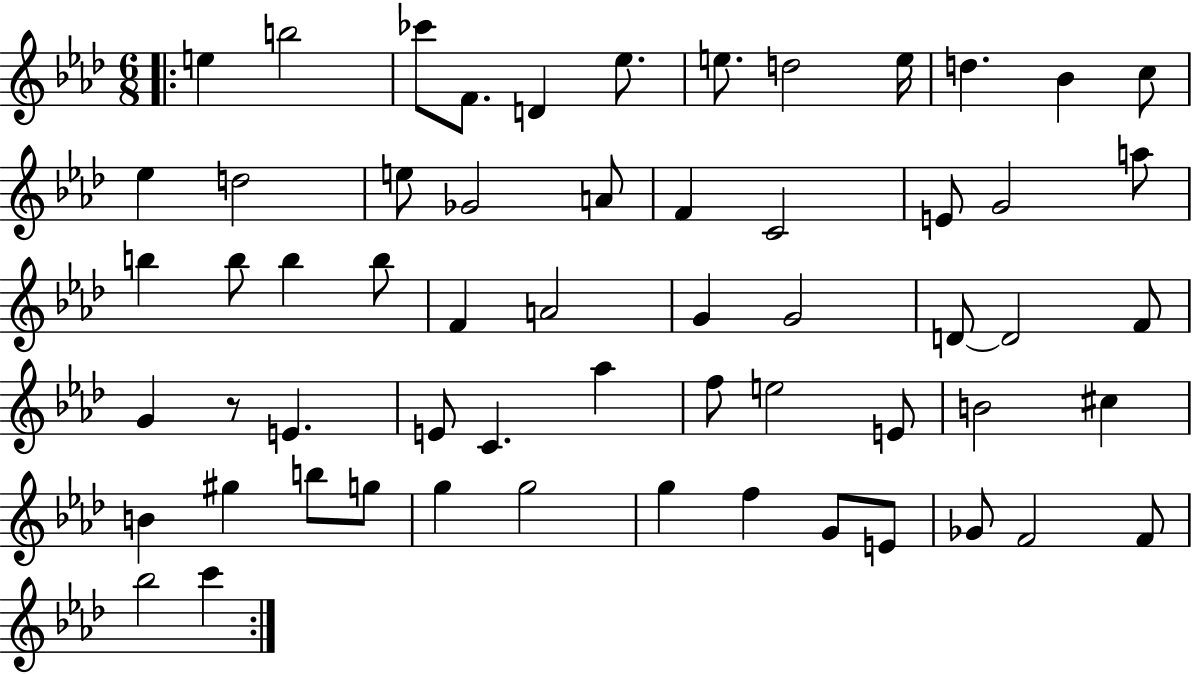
{
  \clef treble
  \numericTimeSignature
  \time 6/8
  \key aes \major
  \repeat volta 2 { \bar ".|:" e''4 b''2 | ces'''8 f'8. d'4 ees''8. | e''8. d''2 e''16 | d''4. bes'4 c''8 | \break ees''4 d''2 | e''8 ges'2 a'8 | f'4 c'2 | e'8 g'2 a''8 | \break b''4 b''8 b''4 b''8 | f'4 a'2 | g'4 g'2 | d'8~ d'2 f'8 | \break g'4 r8 e'4. | e'8 c'4. aes''4 | f''8 e''2 e'8 | b'2 cis''4 | \break b'4 gis''4 b''8 g''8 | g''4 g''2 | g''4 f''4 g'8 e'8 | ges'8 f'2 f'8 | \break bes''2 c'''4 | }
}